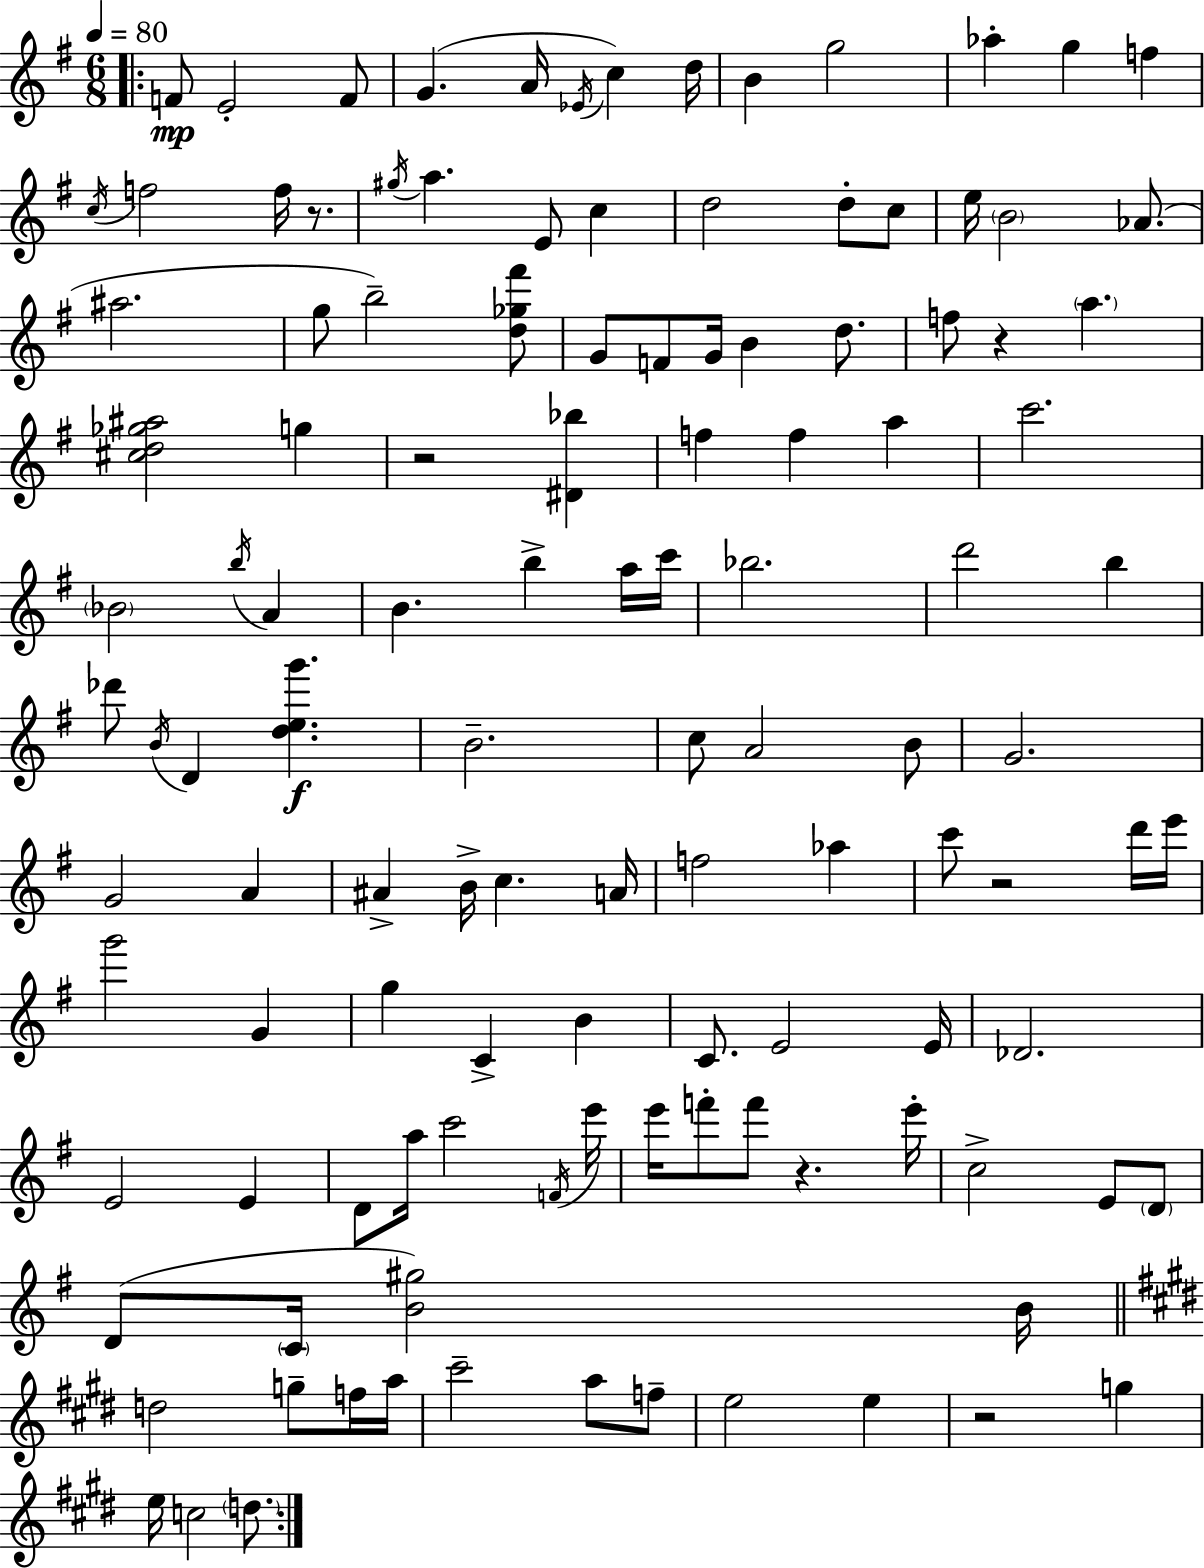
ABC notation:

X:1
T:
M:6/8
L:1/8
Q:1/4=80
K:G
|: !mp!=F .E4 =F | (G3 A/2 {/_E/2} c2) d/2 | B2 g4 | ._a2 g2 =f2 |
{/c/2} =f4 =f/2 z3/2 | {/^g/2} a3 E c2 | d4 .d c | e/2 B4 (_A3/2 |
^a6 | g !tenuto!b4) [d_gf'] | G =F G/2 B2 d3/2 | =f z2 a3 |
[^cd_g^a]4 =g2 | z4 [^D_b]2 | =f2 =f2 a2 | c'6 |
_B4 {/=b/2} A2 | B3 !accent!b2 a/2 c'/2 | _b6 | d'4 b2 |
_d' {/B/2} =D2 !f![=deg']3 | !tenuto!B6 | c A4 B | G6 |
G4 A2 | !accent!^A2 !accent!B/2 c3 =A/2 | =f4 _a2 | c' z4 d'/2 e'/2 |
g'4 G2 | g2 !accent!C2 B2 | C3/2 E4 E/2 | _D6 |
E4 E2 | D a/2 c'4 {/=F/2} e'/2 | e'/2 .=f' =f' z3 .e'/2 | !accent!c4 E D |
(D C/2 [B^g]4) B/2 ||
K:E
=d4 !tenuto!=g =f/2 a/2 | !tenuto!c'4 a !tenuto!=f | e4 e2 | z4 =g2 |
e/2 =c4 =d3/2 :|